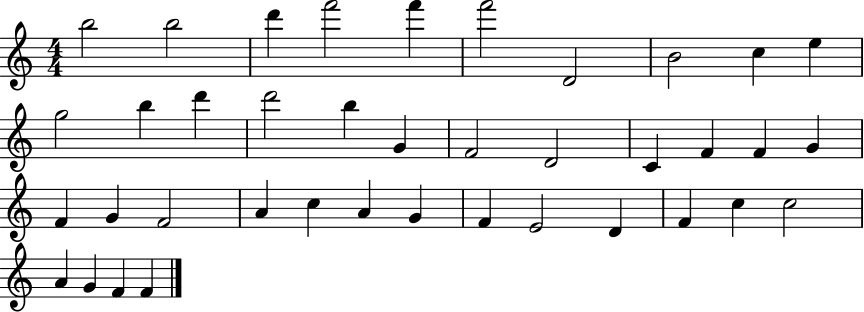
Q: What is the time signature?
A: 4/4